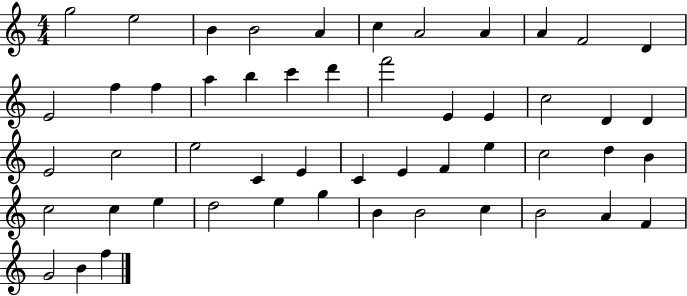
{
  \clef treble
  \numericTimeSignature
  \time 4/4
  \key c \major
  g''2 e''2 | b'4 b'2 a'4 | c''4 a'2 a'4 | a'4 f'2 d'4 | \break e'2 f''4 f''4 | a''4 b''4 c'''4 d'''4 | f'''2 e'4 e'4 | c''2 d'4 d'4 | \break e'2 c''2 | e''2 c'4 e'4 | c'4 e'4 f'4 e''4 | c''2 d''4 b'4 | \break c''2 c''4 e''4 | d''2 e''4 g''4 | b'4 b'2 c''4 | b'2 a'4 f'4 | \break g'2 b'4 f''4 | \bar "|."
}